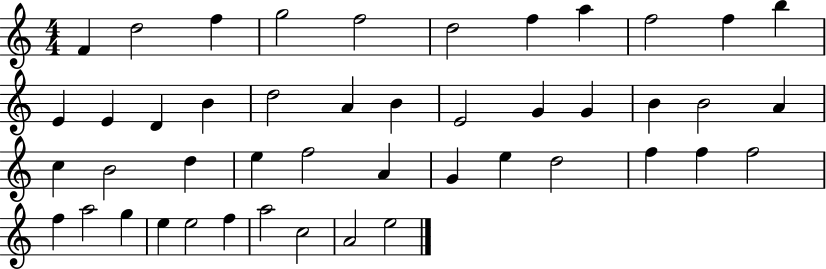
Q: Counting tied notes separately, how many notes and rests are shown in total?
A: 46